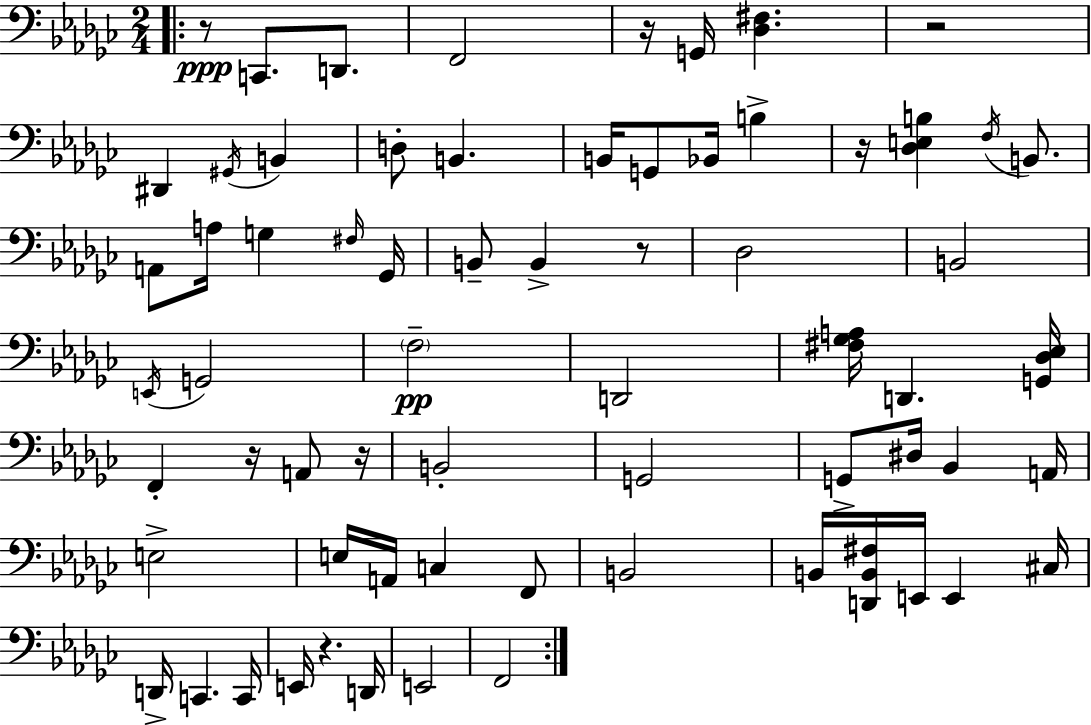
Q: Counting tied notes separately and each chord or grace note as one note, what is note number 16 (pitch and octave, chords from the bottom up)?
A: F3